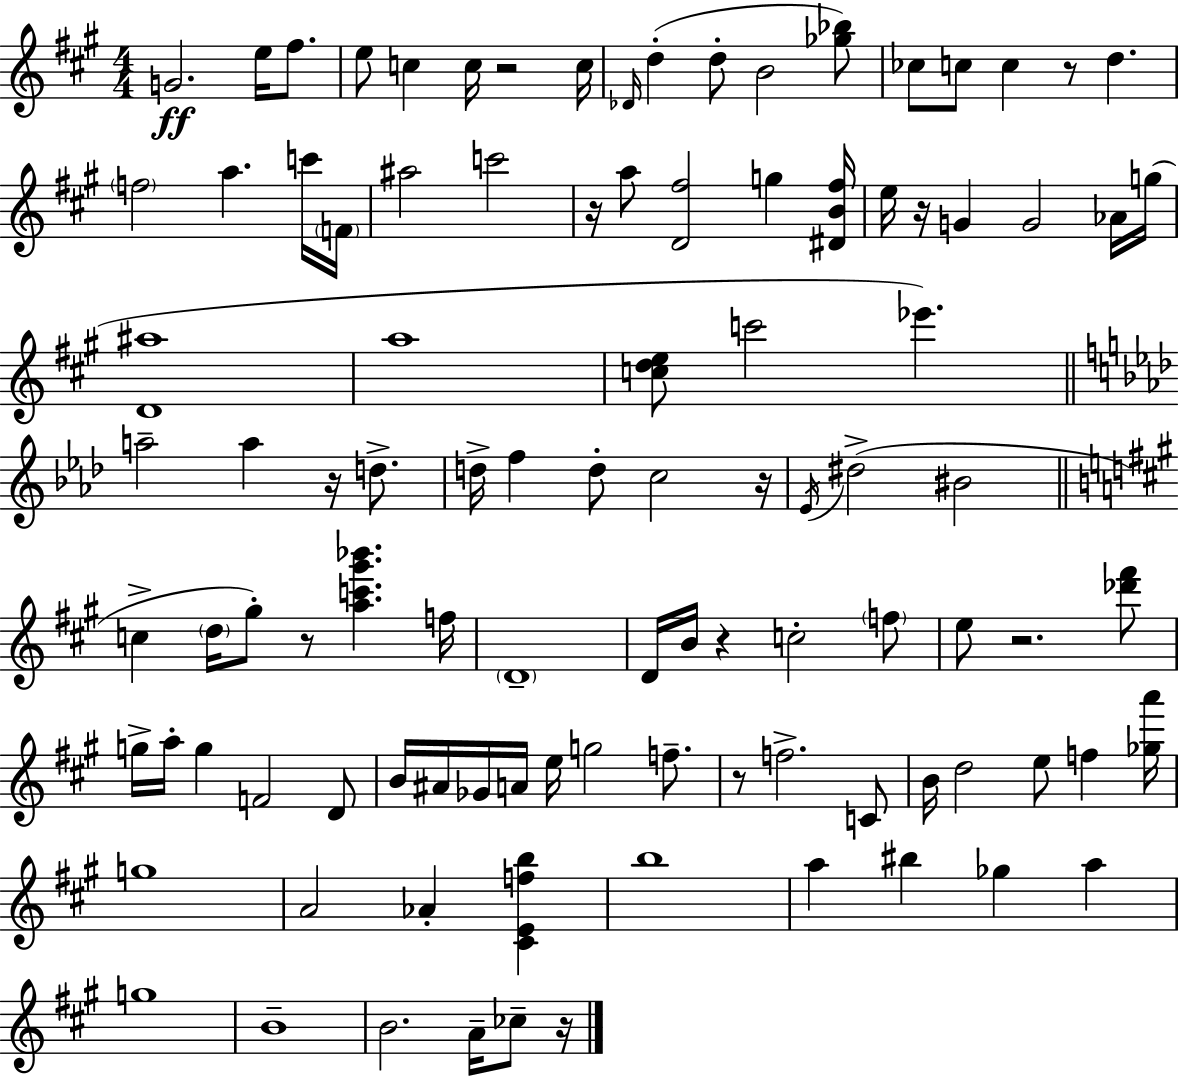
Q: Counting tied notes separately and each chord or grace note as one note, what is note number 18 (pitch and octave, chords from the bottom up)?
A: A5